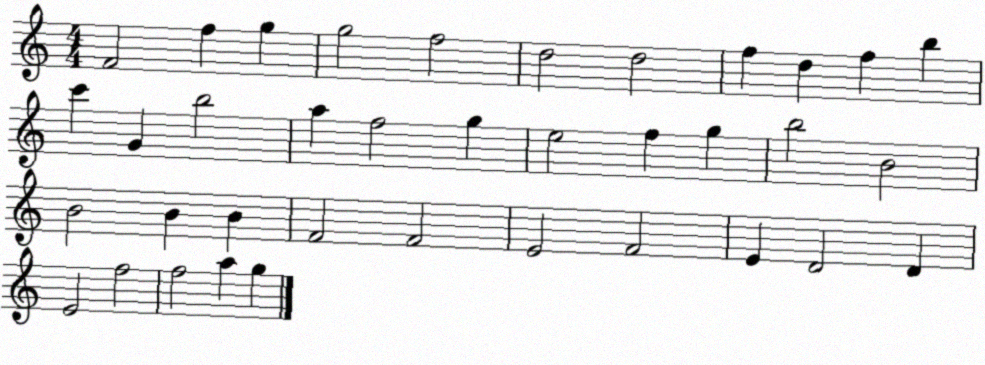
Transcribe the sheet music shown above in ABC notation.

X:1
T:
M:4/4
L:1/8
K:C
F4 f2 g2 | g4 f4 | d4 d4 | f2 d2 f2 b2 |
c'2 G2 b4 | a2 f4 g2 | e4 f2 g2 | b4 B4 |
B4 B2 B2 | F4 F4 | E4 F4 | E2 D4 D2 |
E4 f4 | f4 a2 g2 |]